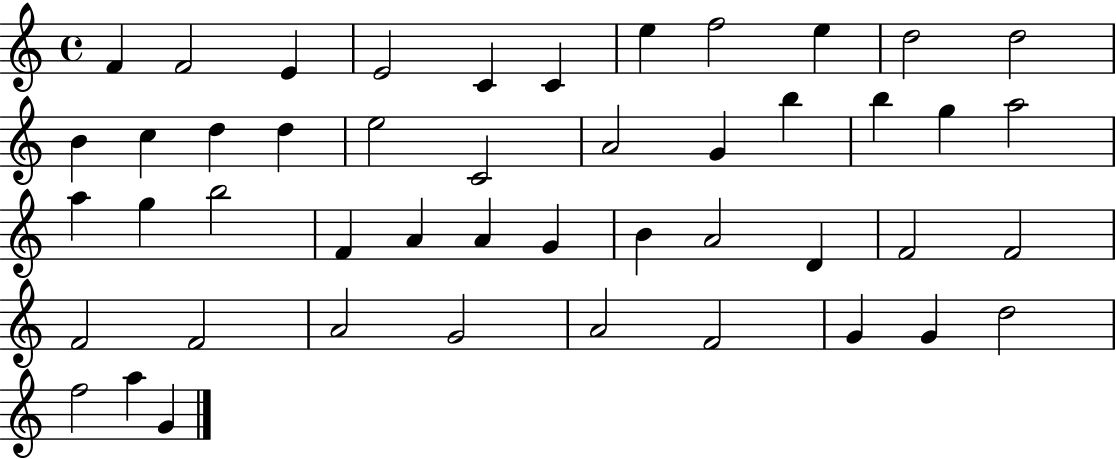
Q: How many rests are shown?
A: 0